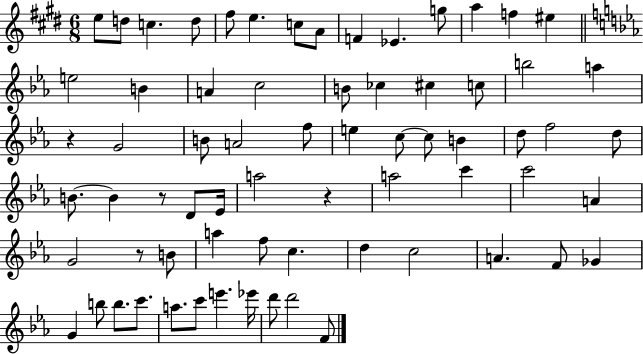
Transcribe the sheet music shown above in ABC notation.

X:1
T:
M:6/8
L:1/8
K:E
e =d =c3 =d | f e3 =c A | =F2 _E3 =g | a2 =f2 ^e2 ||
K:Cm
=e4 =B2 | =A2 c4 | =B _c2 ^c2 =c | =b4 =a2 |
z2 G4 | =B =A4 f | =e2 c- c =B2 | d f4 d |
=B3/2- =B2 z D E/2 | =a4 z2 | =a4 c'2 | c'4 =A2 |
G4 z =B | =a2 f c3 | d2 c4 | =A3 F _G2 |
G2 =b =b3/2 c'3/2 | =a3/2 c' =e'3 _e'/2 | d' d'4 F |]